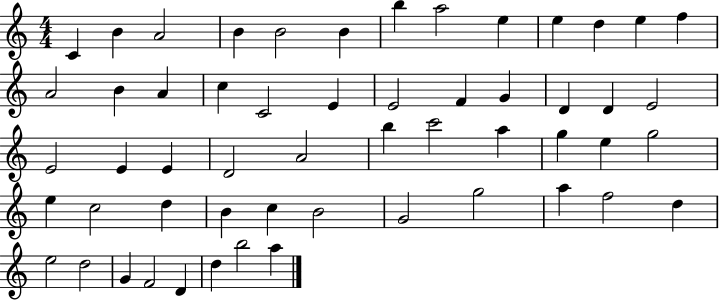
C4/q B4/q A4/h B4/q B4/h B4/q B5/q A5/h E5/q E5/q D5/q E5/q F5/q A4/h B4/q A4/q C5/q C4/h E4/q E4/h F4/q G4/q D4/q D4/q E4/h E4/h E4/q E4/q D4/h A4/h B5/q C6/h A5/q G5/q E5/q G5/h E5/q C5/h D5/q B4/q C5/q B4/h G4/h G5/h A5/q F5/h D5/q E5/h D5/h G4/q F4/h D4/q D5/q B5/h A5/q